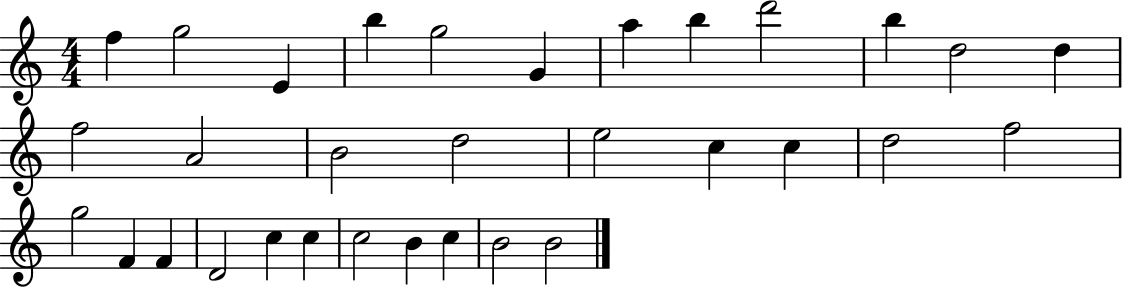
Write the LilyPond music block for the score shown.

{
  \clef treble
  \numericTimeSignature
  \time 4/4
  \key c \major
  f''4 g''2 e'4 | b''4 g''2 g'4 | a''4 b''4 d'''2 | b''4 d''2 d''4 | \break f''2 a'2 | b'2 d''2 | e''2 c''4 c''4 | d''2 f''2 | \break g''2 f'4 f'4 | d'2 c''4 c''4 | c''2 b'4 c''4 | b'2 b'2 | \break \bar "|."
}